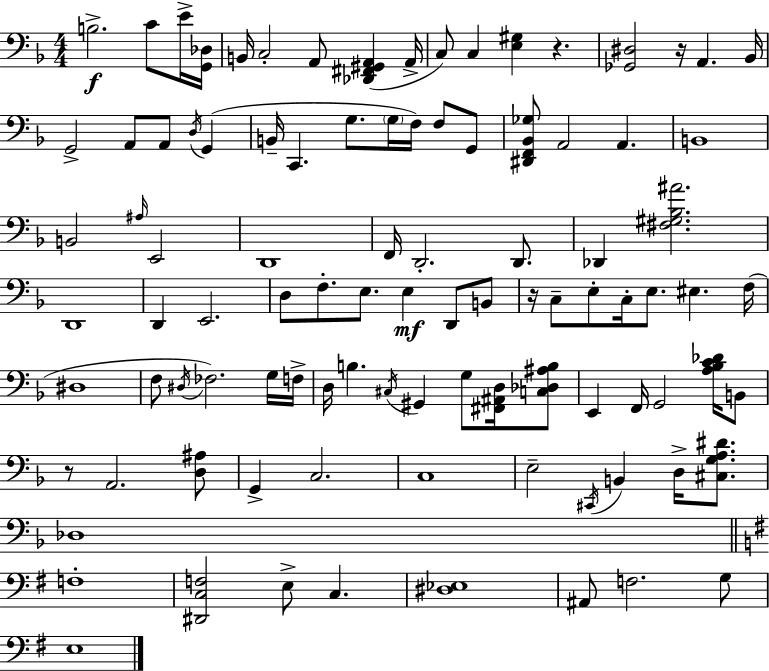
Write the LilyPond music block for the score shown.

{
  \clef bass
  \numericTimeSignature
  \time 4/4
  \key d \minor
  b2.->\f c'8 e'16-> <g, des>16 | b,16 c2-. a,8 <des, fis, gis, a,>4( a,16-> | c8) c4 <e gis>4 r4. | <ges, dis>2 r16 a,4. bes,16 | \break g,2-> a,8 a,8 \acciaccatura { d16 } g,4( | b,16-- c,4. g8. \parenthesize g16 f16) f8 g,8 | <dis, f, bes, ges>8 a,2 a,4. | b,1 | \break b,2 \grace { ais16 } e,2 | d,1 | f,16 d,2.-. d,8. | des,4 <fis gis bes ais'>2. | \break d,1 | d,4 e,2. | d8 f8.-. e8. e4\mf d,8 b,8 | r16 c8-- e8-. c16-. e8. eis4. f16( | \break dis1 | f8 \acciaccatura { dis16 } fes2.) g16 f16-> | d16 b4. \acciaccatura { cis16 } gis,4 g8 <fis, ais, d>16 <c des ais b>8 | e,4 f,16 g,2 <a bes c' des'>16 b,8 | \break r8 a,2. <d ais>8 | g,4-> c2. | c1 | e2-- \acciaccatura { cis,16 } b,4 d16-> <cis g a dis'>8. | \break des1 | \bar "||" \break \key g \major f1-. | <dis, c f>2 e8-> c4. | <dis ees>1 | ais,8 f2. g8 | \break e1 | \bar "|."
}